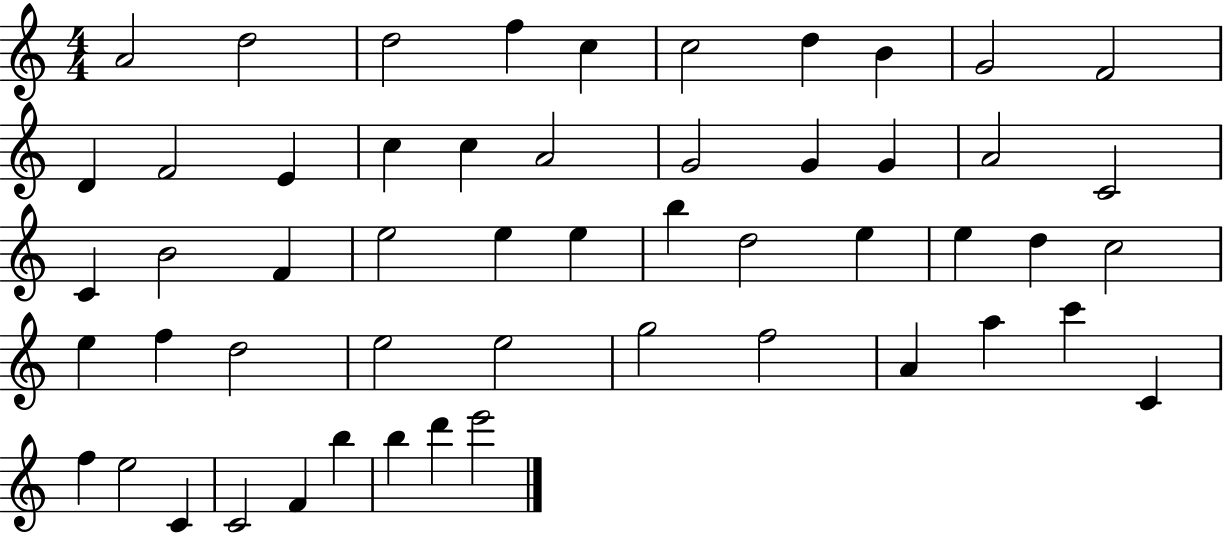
A4/h D5/h D5/h F5/q C5/q C5/h D5/q B4/q G4/h F4/h D4/q F4/h E4/q C5/q C5/q A4/h G4/h G4/q G4/q A4/h C4/h C4/q B4/h F4/q E5/h E5/q E5/q B5/q D5/h E5/q E5/q D5/q C5/h E5/q F5/q D5/h E5/h E5/h G5/h F5/h A4/q A5/q C6/q C4/q F5/q E5/h C4/q C4/h F4/q B5/q B5/q D6/q E6/h